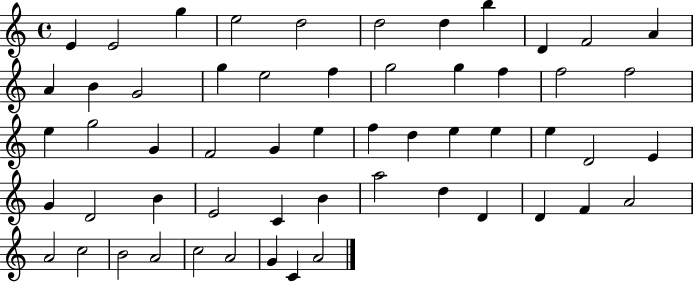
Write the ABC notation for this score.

X:1
T:
M:C
L:1/8
K:C
E2 E4 g2 | e4 d4 | d4 d2 b2 | D2 F4 A2 |
A2 B2 G4 | g2 e4 f2 | g4 g2 f2 | f4 f4 |
e2 g4 G2 | F4 G2 e2 | f2 d2 e2 e2 | e2 D4 E2 |
G2 D4 B2 | E4 C2 B2 | a4 d2 D2 | D2 F2 A4 |
A4 c4 | B4 A4 | c4 A4 | G2 C2 A4 |]